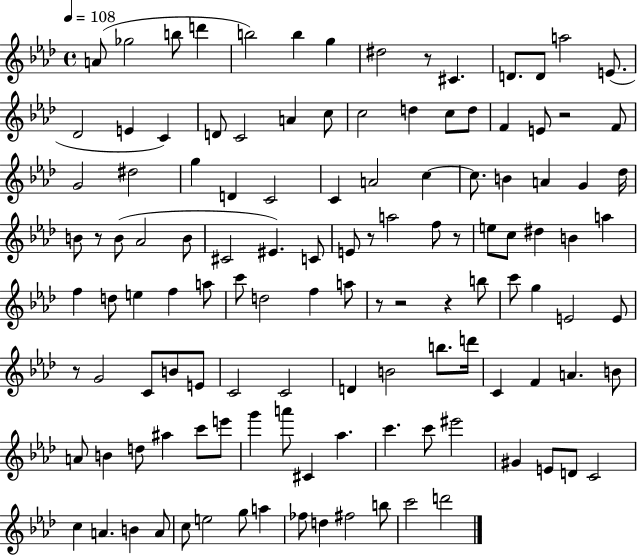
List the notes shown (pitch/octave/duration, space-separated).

A4/e Gb5/h B5/e D6/q B5/h B5/q G5/q D#5/h R/e C#4/q. D4/e. D4/e A5/h E4/e. Db4/h E4/q C4/q D4/e C4/h A4/q C5/e C5/h D5/q C5/e D5/e F4/q E4/e R/h F4/e G4/h D#5/h G5/q D4/q C4/h C4/q A4/h C5/q C5/e. B4/q A4/q G4/q Db5/s B4/e R/e B4/e Ab4/h B4/e C#4/h E#4/q. C4/e E4/e R/e A5/h F5/e R/e E5/e C5/e D#5/q B4/q A5/q F5/q D5/e E5/q F5/q A5/e C6/e D5/h F5/q A5/e R/e R/h R/q B5/e C6/e G5/q E4/h E4/e R/e G4/h C4/e B4/e E4/e C4/h C4/h D4/q B4/h B5/e. D6/s C4/q F4/q A4/q. B4/e A4/e B4/q D5/e A#5/q C6/e E6/e G6/q A6/e C#4/q Ab5/q. C6/q. C6/e E#6/h G#4/q E4/e D4/e C4/h C5/q A4/q. B4/q A4/e C5/e E5/h G5/e A5/q Fb5/e D5/q F#5/h B5/e C6/h D6/h